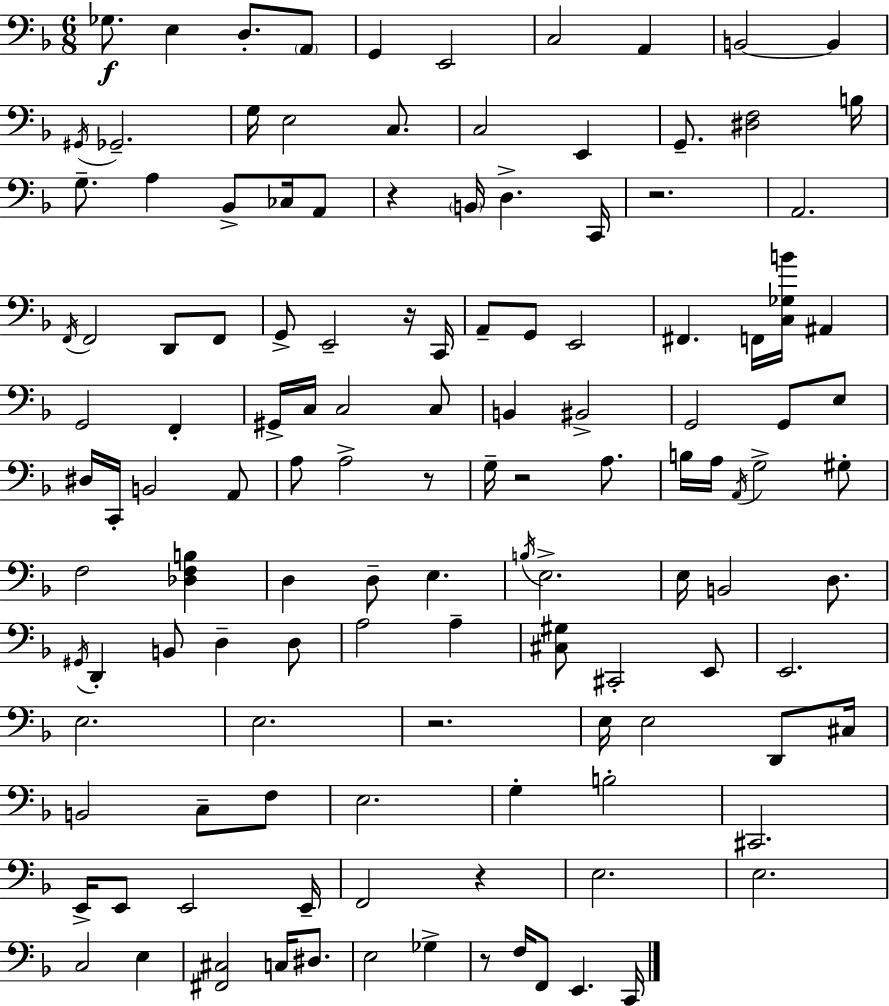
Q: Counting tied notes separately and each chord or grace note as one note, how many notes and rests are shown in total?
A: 127